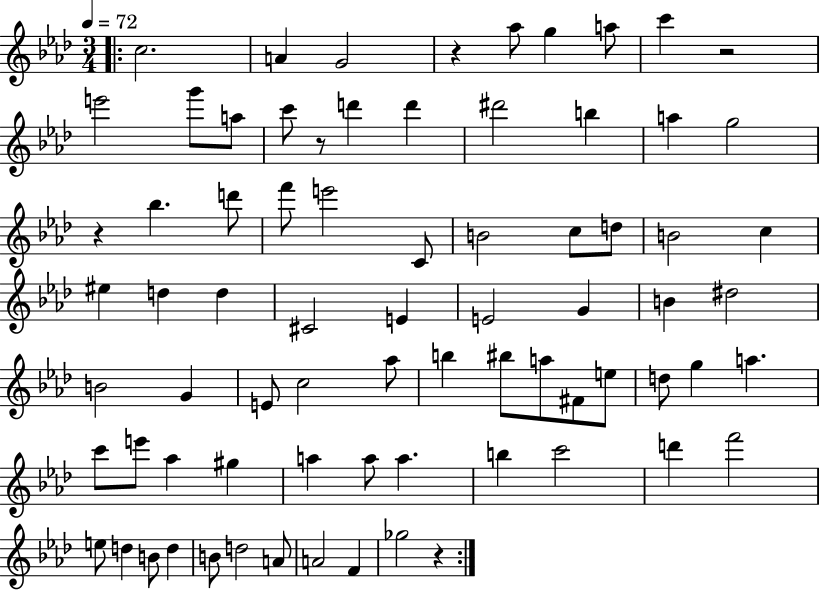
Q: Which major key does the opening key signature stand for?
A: Ab major